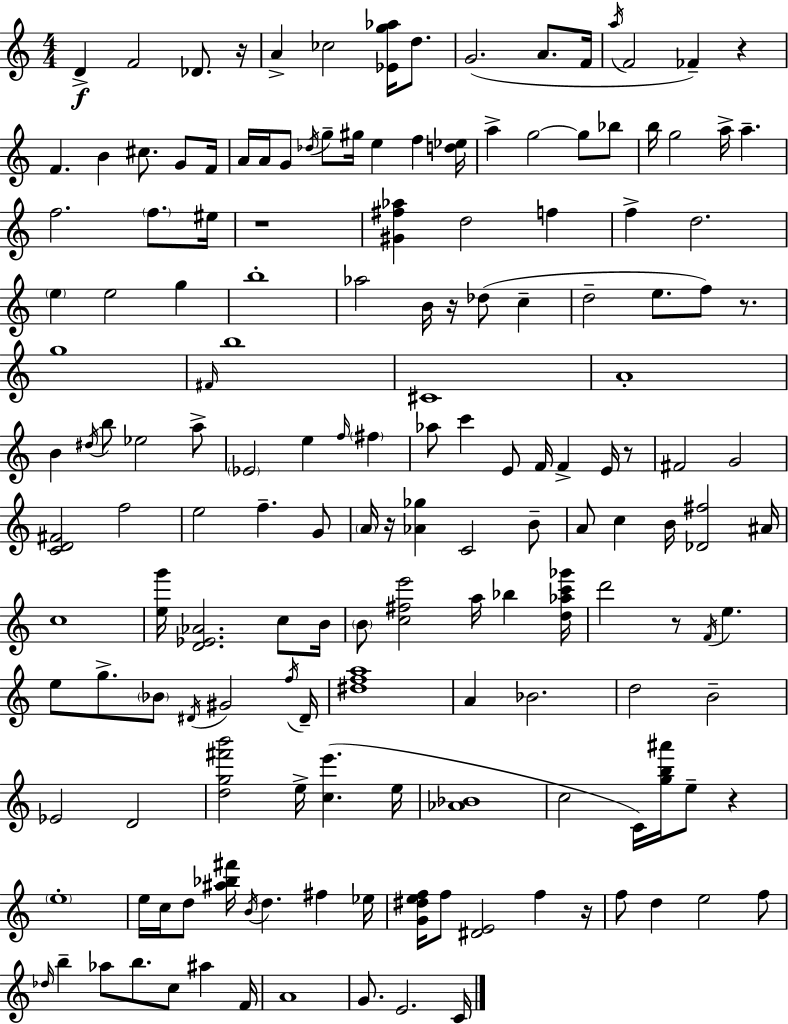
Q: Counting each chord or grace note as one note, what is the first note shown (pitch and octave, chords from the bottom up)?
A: D4